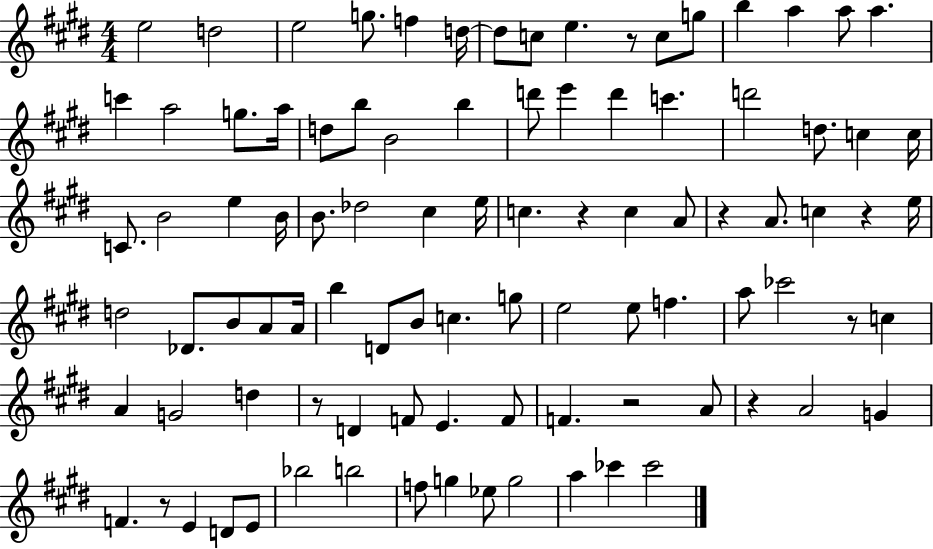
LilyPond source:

{
  \clef treble
  \numericTimeSignature
  \time 4/4
  \key e \major
  e''2 d''2 | e''2 g''8. f''4 d''16~ | d''8 c''8 e''4. r8 c''8 g''8 | b''4 a''4 a''8 a''4. | \break c'''4 a''2 g''8. a''16 | d''8 b''8 b'2 b''4 | d'''8 e'''4 d'''4 c'''4. | d'''2 d''8. c''4 c''16 | \break c'8. b'2 e''4 b'16 | b'8. des''2 cis''4 e''16 | c''4. r4 c''4 a'8 | r4 a'8. c''4 r4 e''16 | \break d''2 des'8. b'8 a'8 a'16 | b''4 d'8 b'8 c''4. g''8 | e''2 e''8 f''4. | a''8 ces'''2 r8 c''4 | \break a'4 g'2 d''4 | r8 d'4 f'8 e'4. f'8 | f'4. r2 a'8 | r4 a'2 g'4 | \break f'4. r8 e'4 d'8 e'8 | bes''2 b''2 | f''8 g''4 ees''8 g''2 | a''4 ces'''4 ces'''2 | \break \bar "|."
}